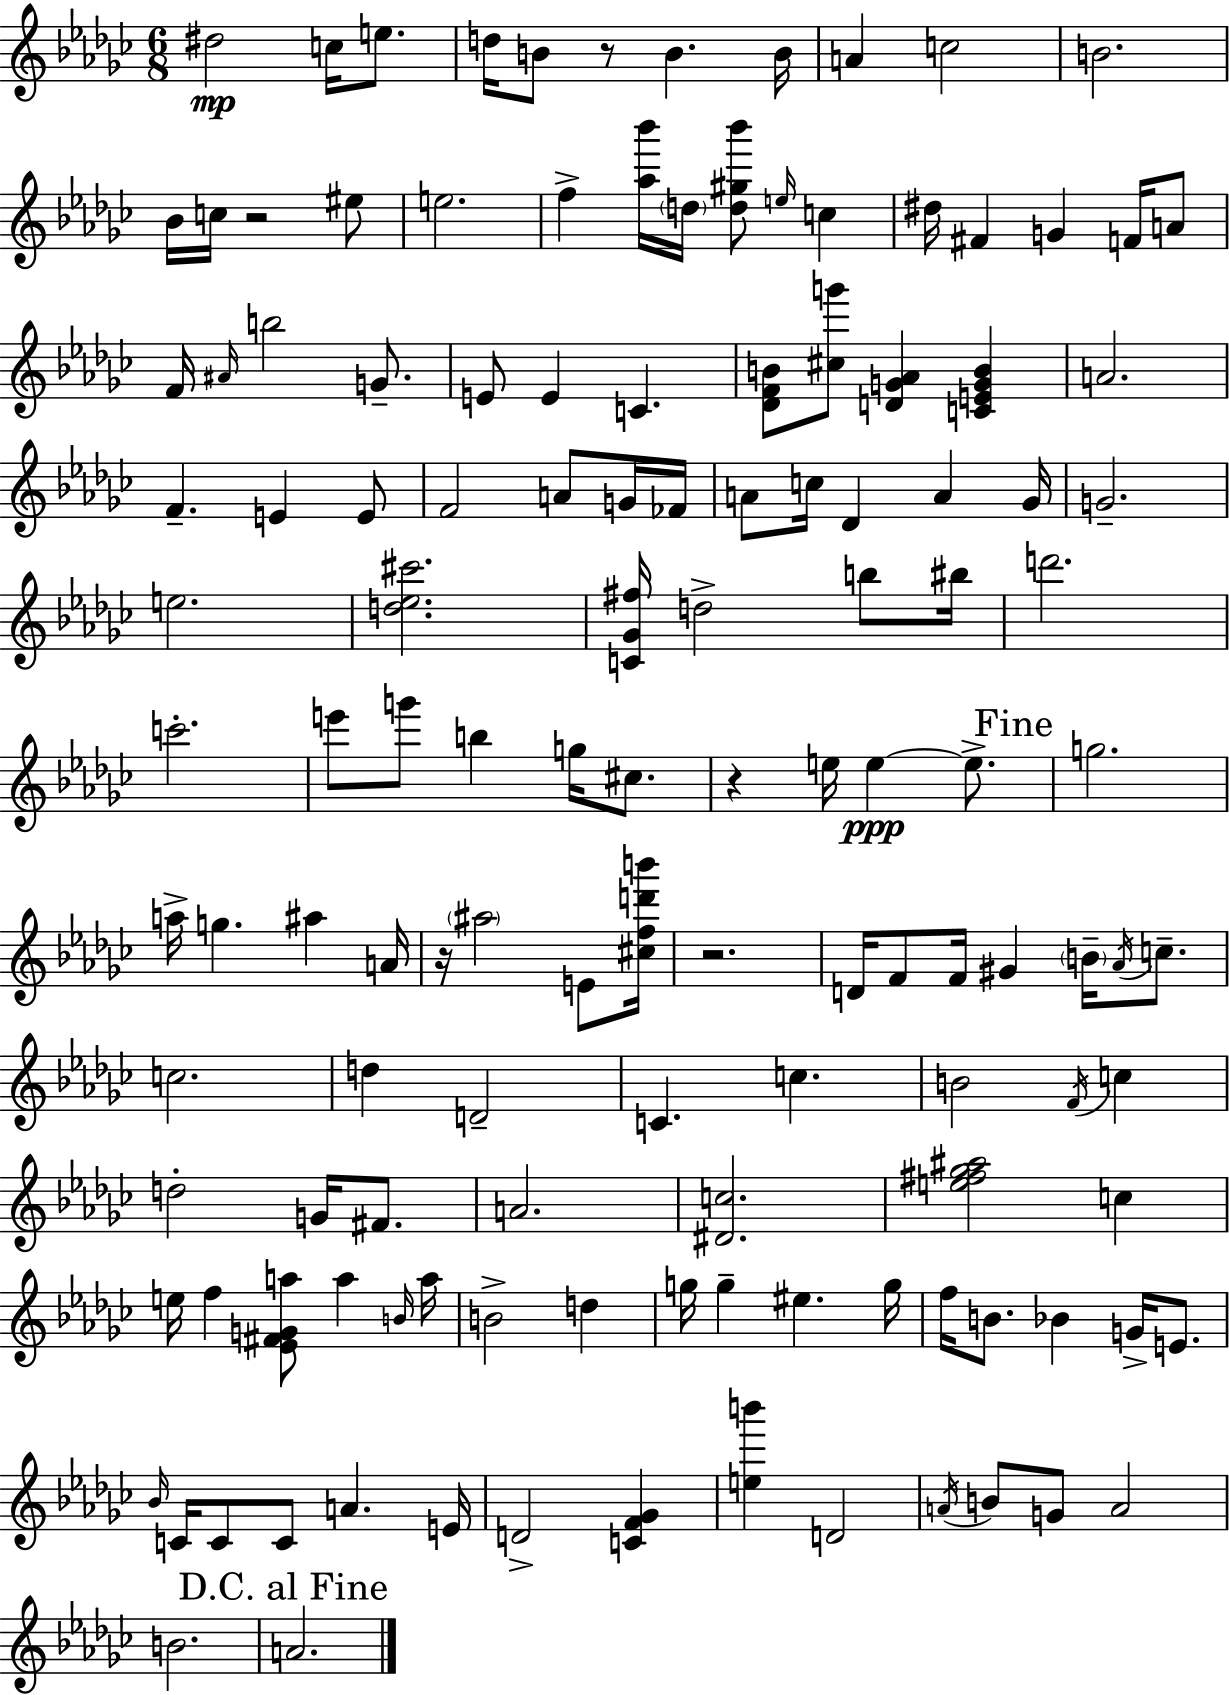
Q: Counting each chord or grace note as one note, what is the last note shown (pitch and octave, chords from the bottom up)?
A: A4